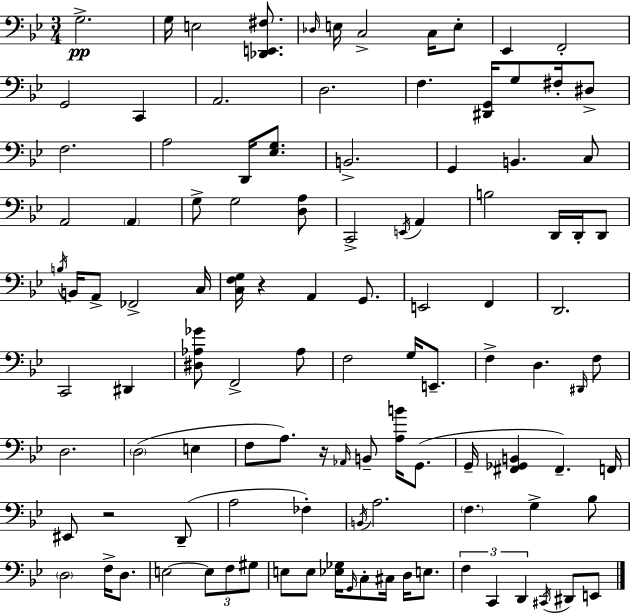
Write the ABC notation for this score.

X:1
T:
M:3/4
L:1/8
K:Gm clef=bass
!pp!!accent!G,6 | G,/2 =E,4 [_D,,=E,,^F,]3/2 | {_D,/2} =E,/2 !accent!C,4 C,/2 .=E, | E,,2 .F,,4 |
G,,4 C,,2 | A,,6 | D,6 | F,3 [^D,,G,,]/2 G, .^F,/2 !accent!^D, |
F,6 | A,4 D,,/2 [E,G,]3/2 | !accent!=B,,6 | G,,2 =B,,3 C, |
A,,4 A,,2 | !accent!G, G,4 [D,A,] | !accent!C,,4 {/=E,,/2} A,,2 | =B,4 D,,/2 .D,,/2 D,, |
{/=B,/2} =B,,/2 !accent!A,, !accent!_F,,4 C,/2 | [C,F,G,]/2 z2 A,,2 G,,3/2 | =E,,4 F,,2 | D,,6 |
C,,4 ^D,,2 | [^D,_A,_G] !accent!F,,4 _A, | F,4 G,/2 !tenuto!=E,,3/2 | !accent!F,2 D,3 {^D,,/2} F, |
D,6 | (D,4 =E,2 | F, A,3/2) z/2 {_A,,/2} !tenuto!=B,, [=A,=B]/2 (G,,3/2 | !tenuto!G,,/2 [^F,,_G,,=B,,]2 !tenuto!^F,,3) =F,,/2 |
^E,, z4 (!tenuto!D,, | A,4 ._F,2) | {/=B,,/2} A,6 | F,3 !accent!G,2 B, |
D,4 !accent!F,/2 D,3/2 | =E,4- (3=E, F, ^G, | =E, =E, [_E,_G,]/2 {=G,,/2} .C, ^C,/2 D,/2 =E,3/2 | (3F,2 C,,2 D,,2 {/^C,,/2} ^D,, =E,, |]